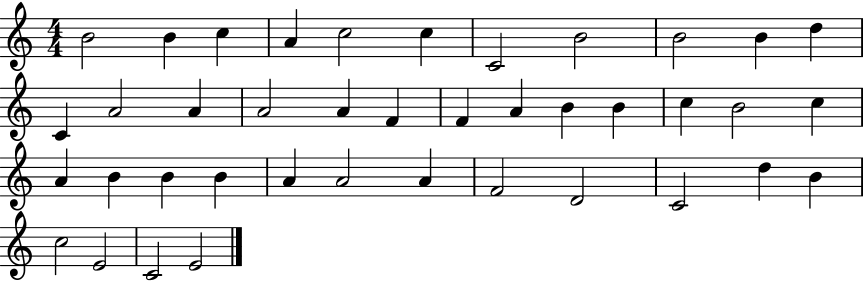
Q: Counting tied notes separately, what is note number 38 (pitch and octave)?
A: E4